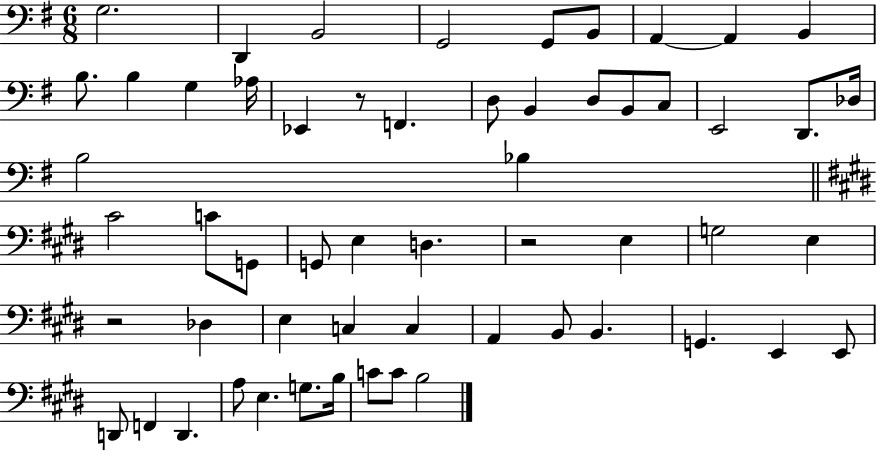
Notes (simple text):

G3/h. D2/q B2/h G2/h G2/e B2/e A2/q A2/q B2/q B3/e. B3/q G3/q Ab3/s Eb2/q R/e F2/q. D3/e B2/q D3/e B2/e C3/e E2/h D2/e. Db3/s B3/h Bb3/q C#4/h C4/e G2/e G2/e E3/q D3/q. R/h E3/q G3/h E3/q R/h Db3/q E3/q C3/q C3/q A2/q B2/e B2/q. G2/q. E2/q E2/e D2/e F2/q D2/q. A3/e E3/q. G3/e. B3/s C4/e C4/e B3/h